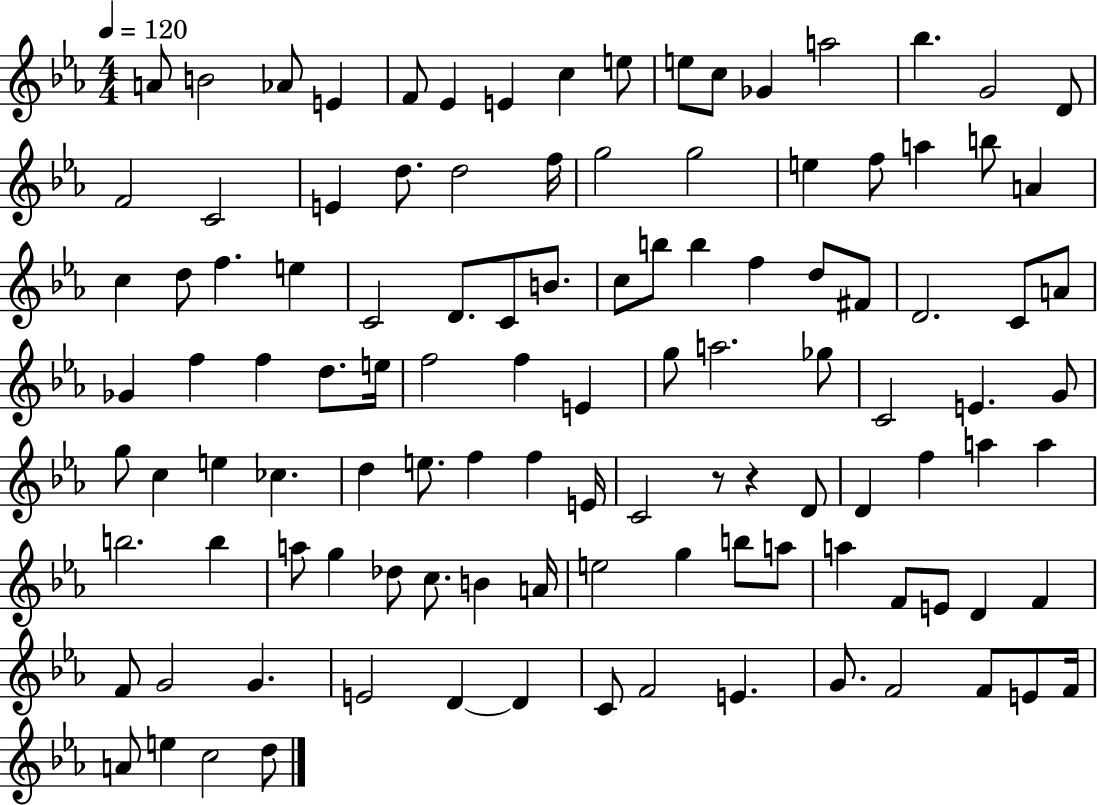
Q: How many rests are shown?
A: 2